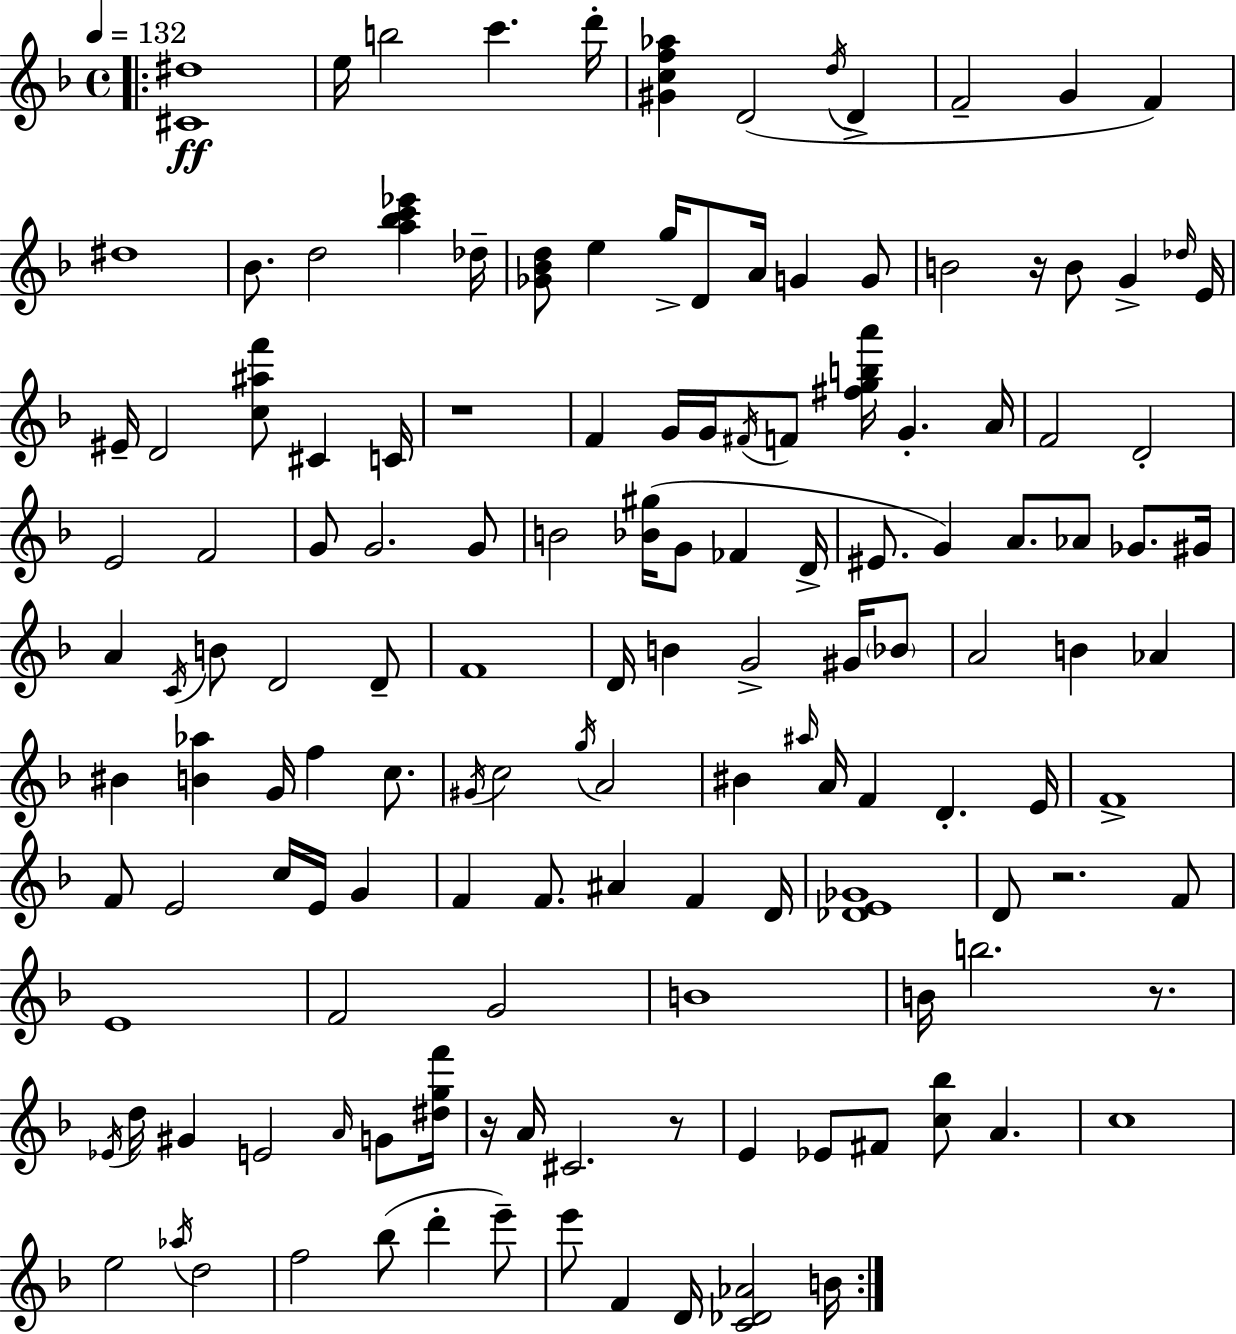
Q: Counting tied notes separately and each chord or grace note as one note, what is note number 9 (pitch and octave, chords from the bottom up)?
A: D4